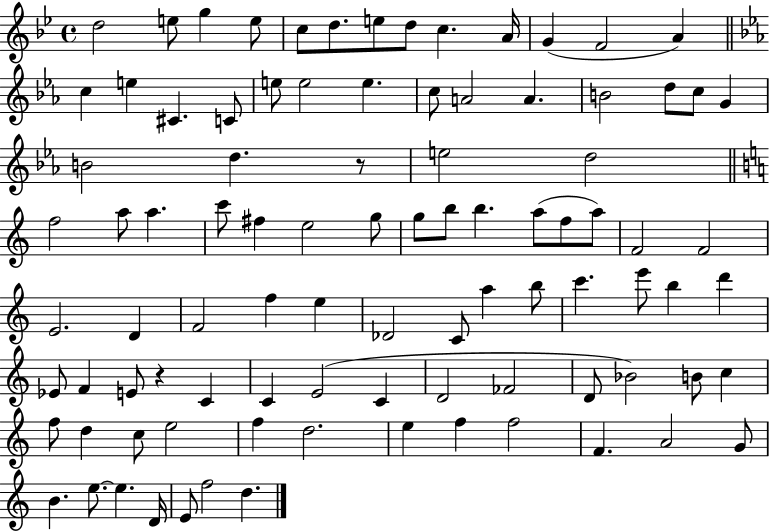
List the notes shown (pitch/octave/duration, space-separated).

D5/h E5/e G5/q E5/e C5/e D5/e. E5/e D5/e C5/q. A4/s G4/q F4/h A4/q C5/q E5/q C#4/q. C4/e E5/e E5/h E5/q. C5/e A4/h A4/q. B4/h D5/e C5/e G4/q B4/h D5/q. R/e E5/h D5/h F5/h A5/e A5/q. C6/e F#5/q E5/h G5/e G5/e B5/e B5/q. A5/e F5/e A5/e F4/h F4/h E4/h. D4/q F4/h F5/q E5/q Db4/h C4/e A5/q B5/e C6/q. E6/e B5/q D6/q Eb4/e F4/q E4/e R/q C4/q C4/q E4/h C4/q D4/h Fb4/h D4/e Bb4/h B4/e C5/q F5/e D5/q C5/e E5/h F5/q D5/h. E5/q F5/q F5/h F4/q. A4/h G4/e B4/q. E5/e. E5/q. D4/s E4/e F5/h D5/q.